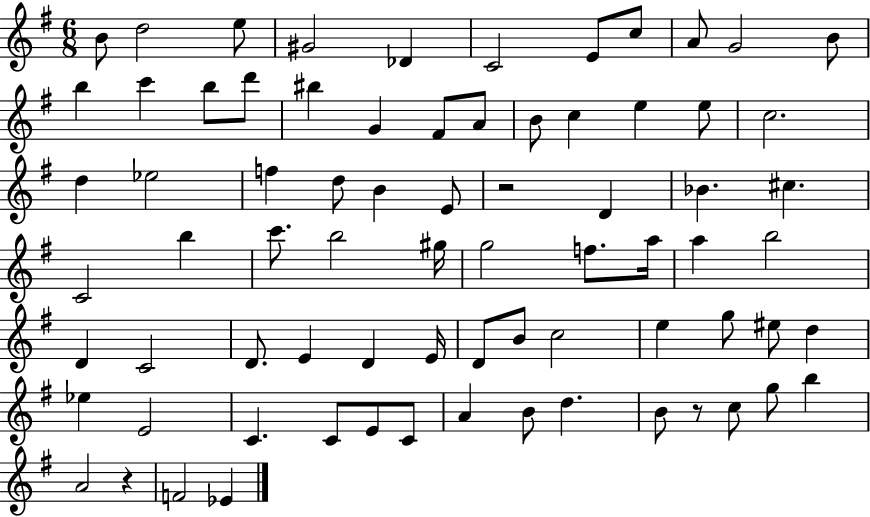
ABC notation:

X:1
T:
M:6/8
L:1/8
K:G
B d4 e | ^G4 _D2 | C4 E c | A G4 B |
b2 c'2 b d' | ^b2 G2 F A | B c2 e2 e | c6 |
d2 _e4 | =f2 d B2 E | z4 D2 | _B3 ^c3 |
C4 b2 | c'3/2 b4 ^g/2 | g4 =f3/2 a/2 | a2 b4 |
D2 C4 | D3/2 E2 D2 E/2 | D B c4 | e2 g ^e d2 |
_e2 =E4 | C3 C E C | A2 B d3 | B z c g b2 |
A4 z2 | =F4 _E2 |]